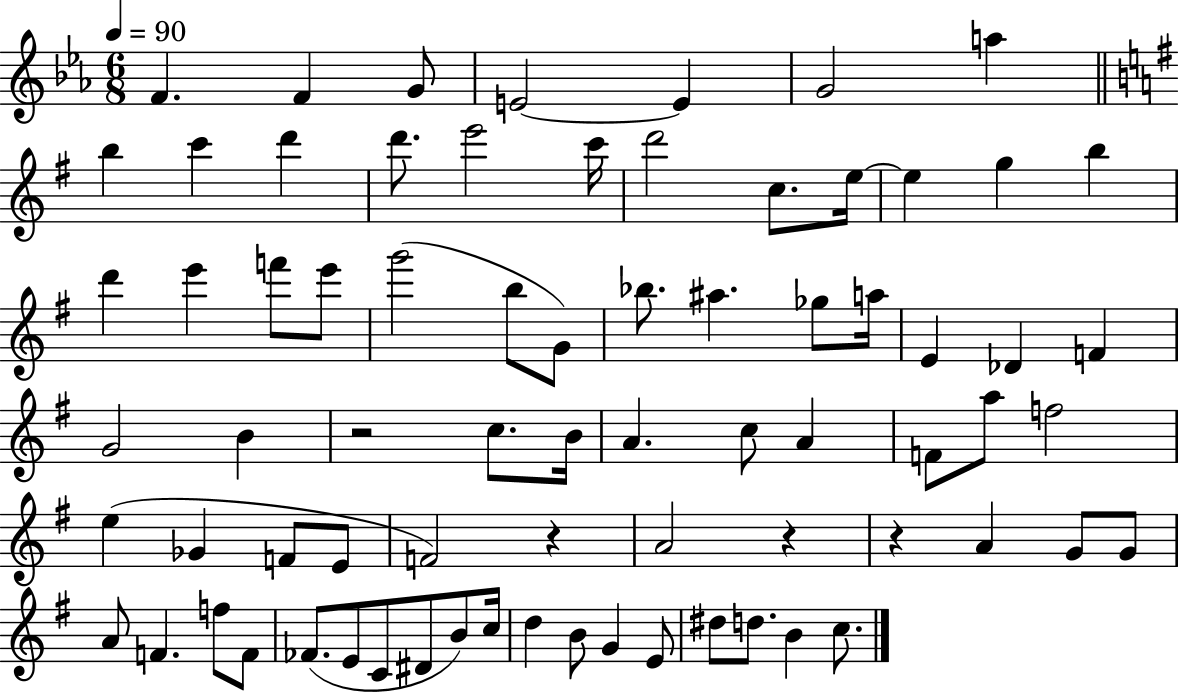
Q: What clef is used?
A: treble